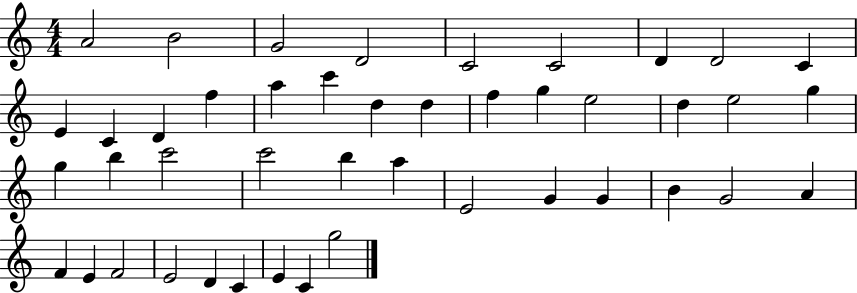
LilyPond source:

{
  \clef treble
  \numericTimeSignature
  \time 4/4
  \key c \major
  a'2 b'2 | g'2 d'2 | c'2 c'2 | d'4 d'2 c'4 | \break e'4 c'4 d'4 f''4 | a''4 c'''4 d''4 d''4 | f''4 g''4 e''2 | d''4 e''2 g''4 | \break g''4 b''4 c'''2 | c'''2 b''4 a''4 | e'2 g'4 g'4 | b'4 g'2 a'4 | \break f'4 e'4 f'2 | e'2 d'4 c'4 | e'4 c'4 g''2 | \bar "|."
}